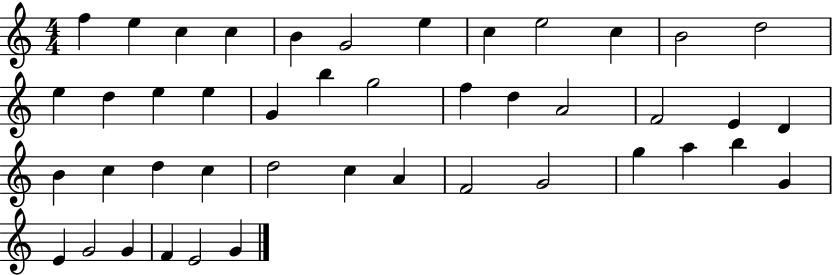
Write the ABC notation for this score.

X:1
T:
M:4/4
L:1/8
K:C
f2 e2 c2 c2 | B2 G4 e2 | c2 e4 c2 | B4 d4 |
e2 d2 e2 e2 | G2 b2 g4 | f2 d2 A4 | F4 E2 D2 |
B2 c2 d2 c2 | d4 c2 A2 | F4 G4 | g2 a2 b2 G2 |
E2 G4 G2 | F2 E4 G2 |]